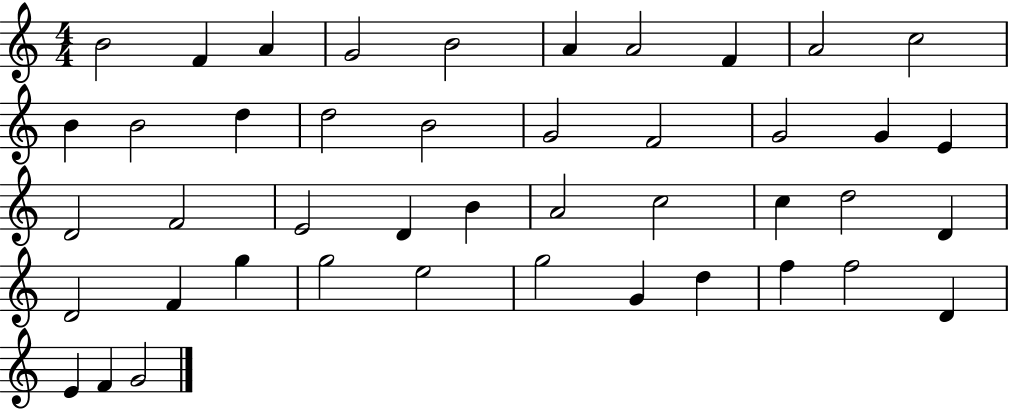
B4/h F4/q A4/q G4/h B4/h A4/q A4/h F4/q A4/h C5/h B4/q B4/h D5/q D5/h B4/h G4/h F4/h G4/h G4/q E4/q D4/h F4/h E4/h D4/q B4/q A4/h C5/h C5/q D5/h D4/q D4/h F4/q G5/q G5/h E5/h G5/h G4/q D5/q F5/q F5/h D4/q E4/q F4/q G4/h